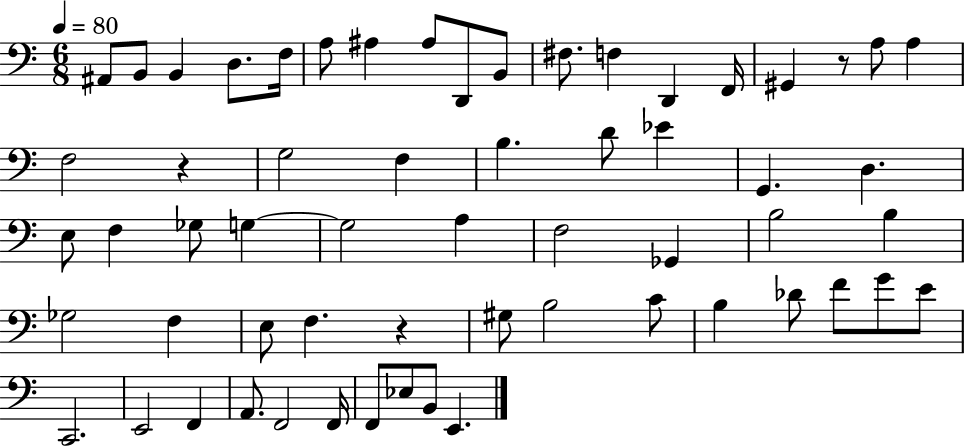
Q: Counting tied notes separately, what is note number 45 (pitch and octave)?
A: F4